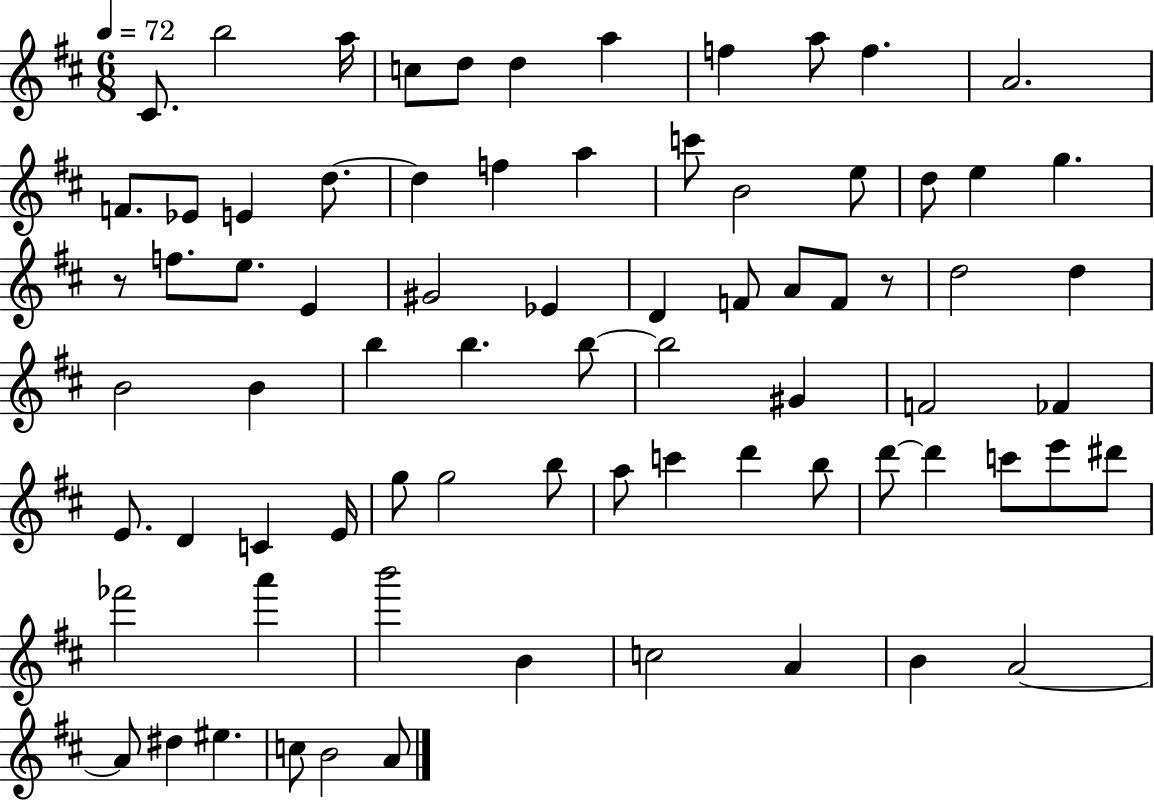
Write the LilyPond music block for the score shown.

{
  \clef treble
  \numericTimeSignature
  \time 6/8
  \key d \major
  \tempo 4 = 72
  cis'8. b''2 a''16 | c''8 d''8 d''4 a''4 | f''4 a''8 f''4. | a'2. | \break f'8. ees'8 e'4 d''8.~ | d''4 f''4 a''4 | c'''8 b'2 e''8 | d''8 e''4 g''4. | \break r8 f''8. e''8. e'4 | gis'2 ees'4 | d'4 f'8 a'8 f'8 r8 | d''2 d''4 | \break b'2 b'4 | b''4 b''4. b''8~ | b''2 gis'4 | f'2 fes'4 | \break e'8. d'4 c'4 e'16 | g''8 g''2 b''8 | a''8 c'''4 d'''4 b''8 | d'''8~ d'''4 c'''8 e'''8 dis'''8 | \break fes'''2 a'''4 | b'''2 b'4 | c''2 a'4 | b'4 a'2~ | \break a'8 dis''4 eis''4. | c''8 b'2 a'8 | \bar "|."
}